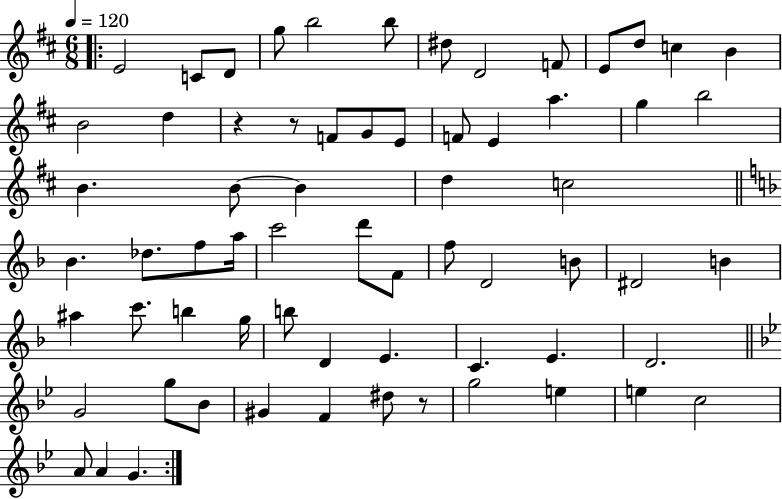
X:1
T:
M:6/8
L:1/8
Q:1/4=120
K:D
|: E4 =C D | g b4 b | ^d =D4 =F | E d =c2 B2 |
B4 d2 | z2 z =F G E | =F E2 a3 | g2 b4 |
B3 B- B2 | d2 =c4 ||
K:F
B3 _d3/2 f a/2 | c'4 d' F | f D4 =B | ^D4 =B2 |
^a2 c'3/2 =b2 g/2 | =b D2 E3 | C3 E3 | D6 ||
K:Gm
G4 g B | ^G2 F2 ^d z | g4 =e2 | =e2 c4 |
A A2 G3 :|